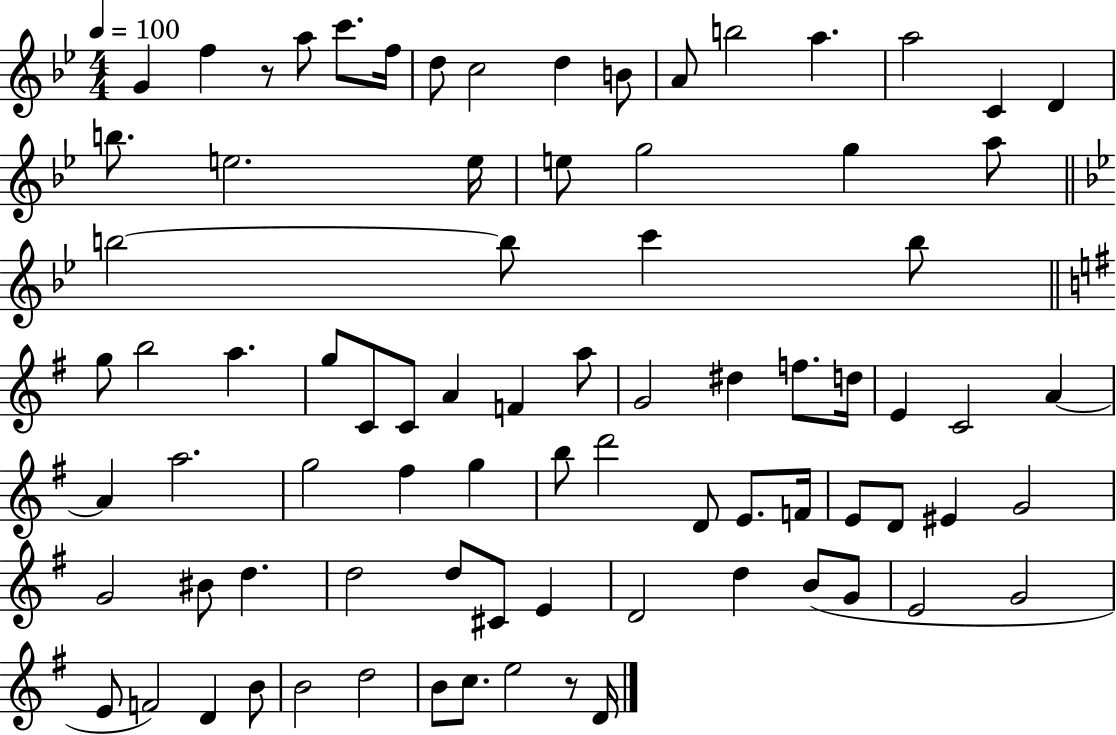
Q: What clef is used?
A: treble